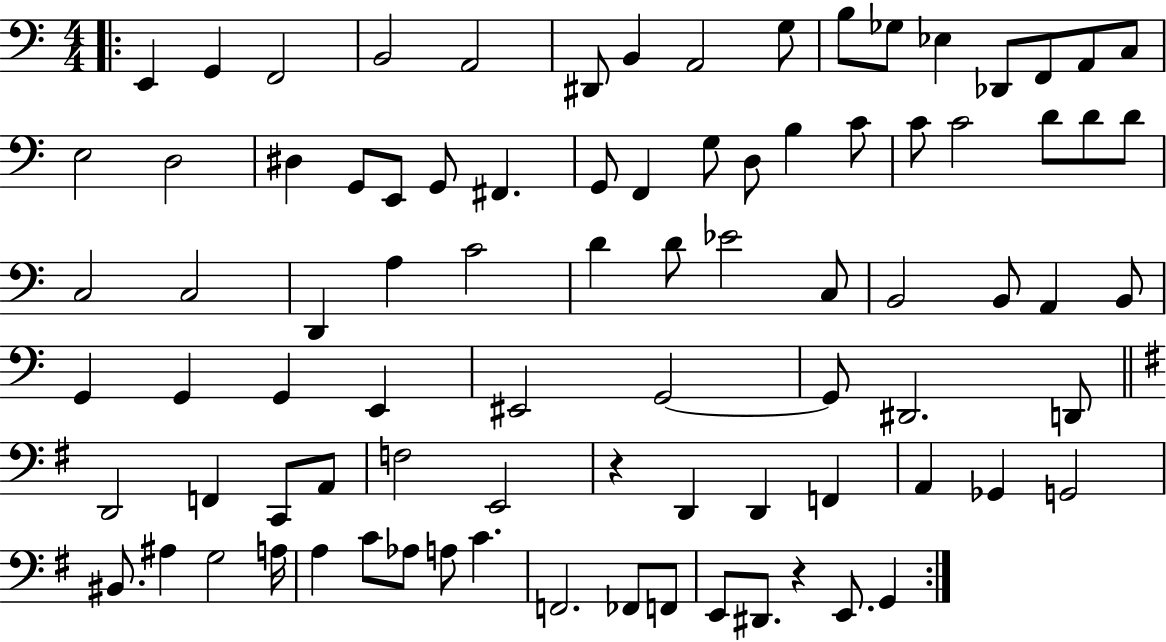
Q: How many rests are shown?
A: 2